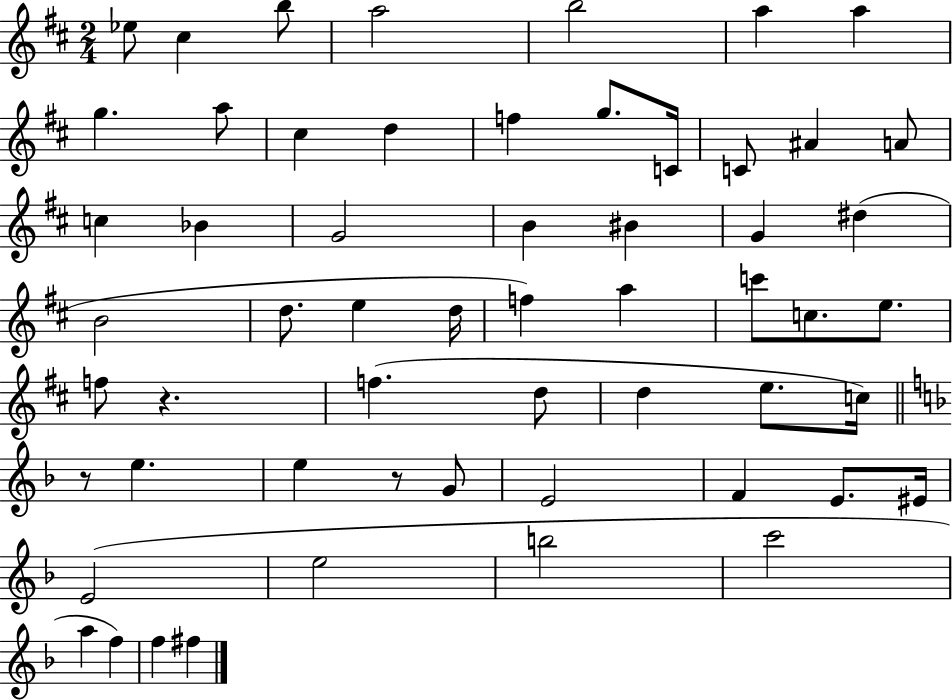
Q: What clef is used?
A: treble